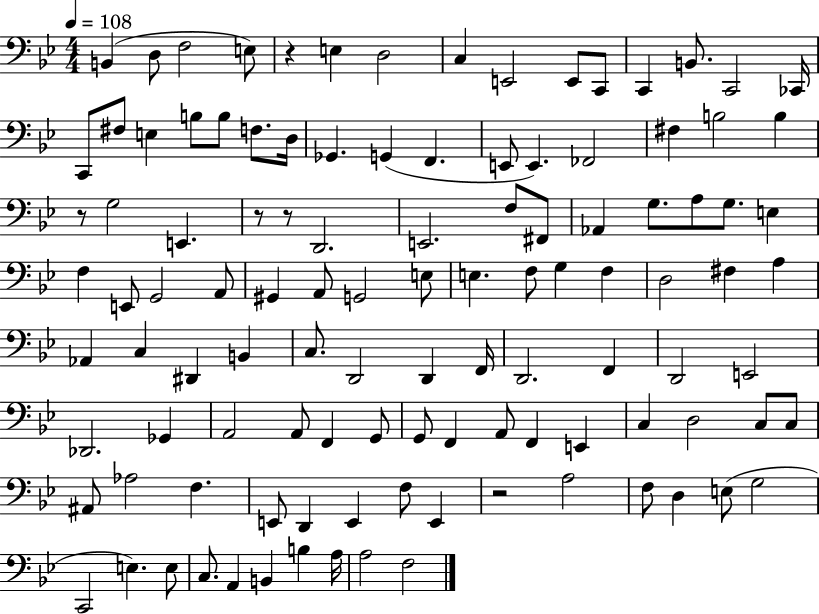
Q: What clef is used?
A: bass